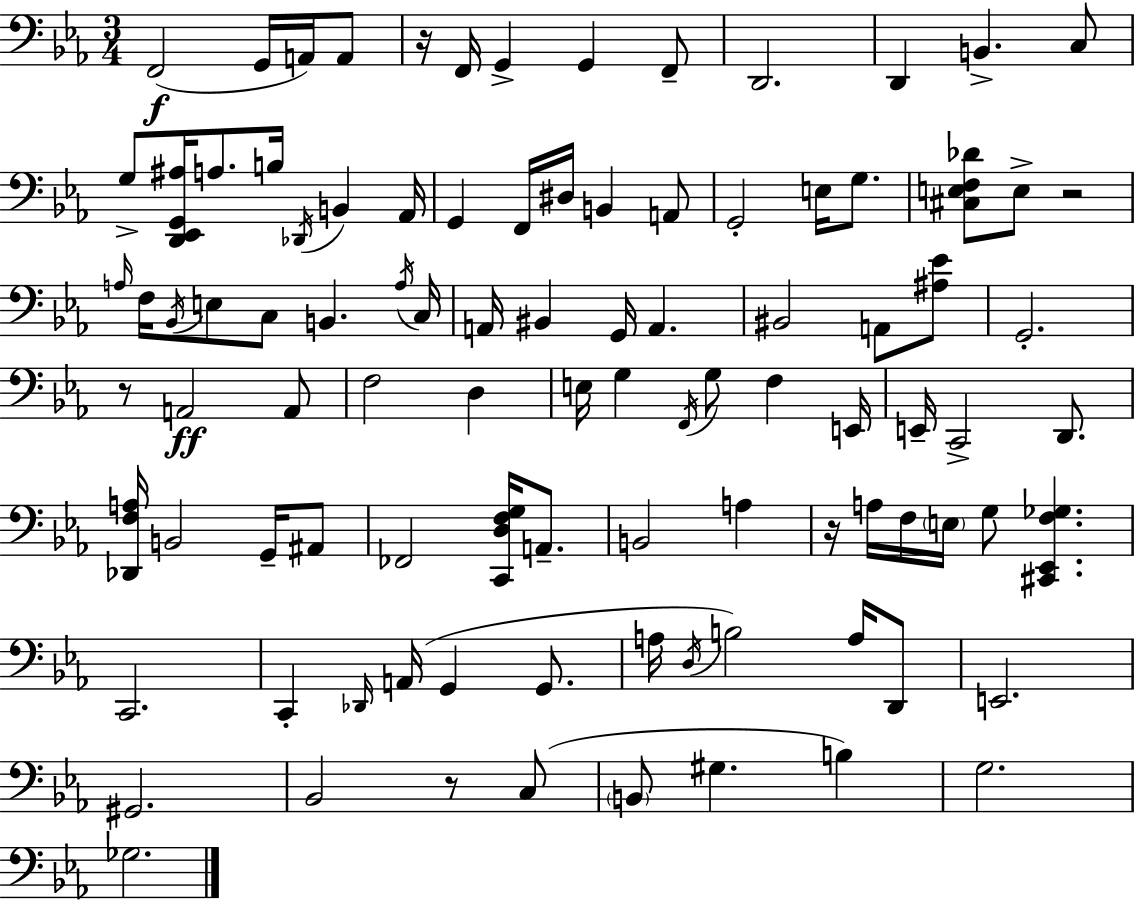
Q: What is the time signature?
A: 3/4